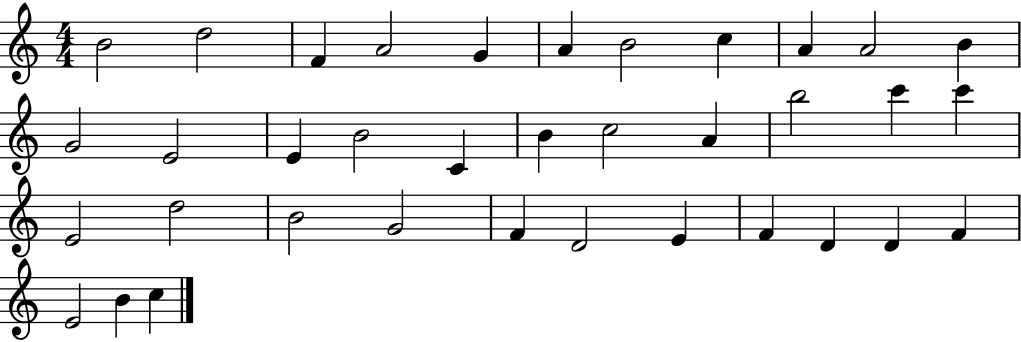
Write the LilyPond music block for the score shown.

{
  \clef treble
  \numericTimeSignature
  \time 4/4
  \key c \major
  b'2 d''2 | f'4 a'2 g'4 | a'4 b'2 c''4 | a'4 a'2 b'4 | \break g'2 e'2 | e'4 b'2 c'4 | b'4 c''2 a'4 | b''2 c'''4 c'''4 | \break e'2 d''2 | b'2 g'2 | f'4 d'2 e'4 | f'4 d'4 d'4 f'4 | \break e'2 b'4 c''4 | \bar "|."
}